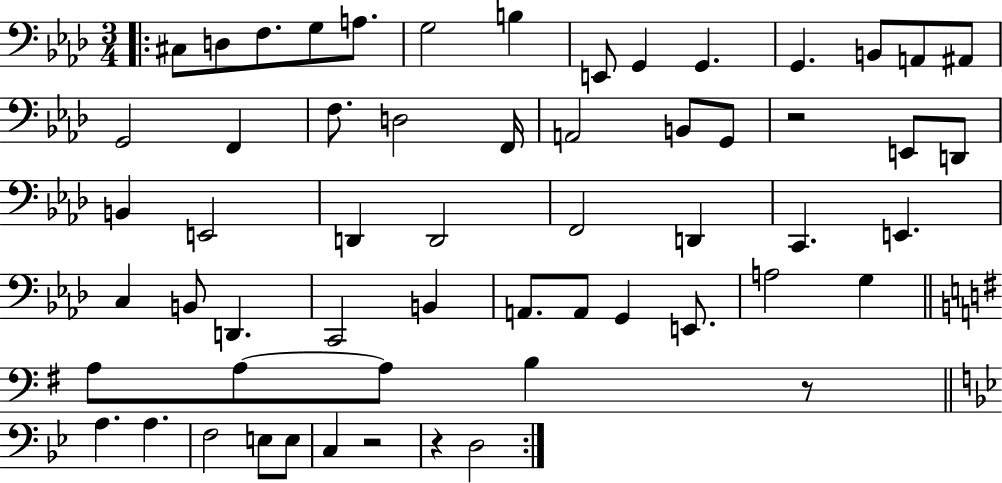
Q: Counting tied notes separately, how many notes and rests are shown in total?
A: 58